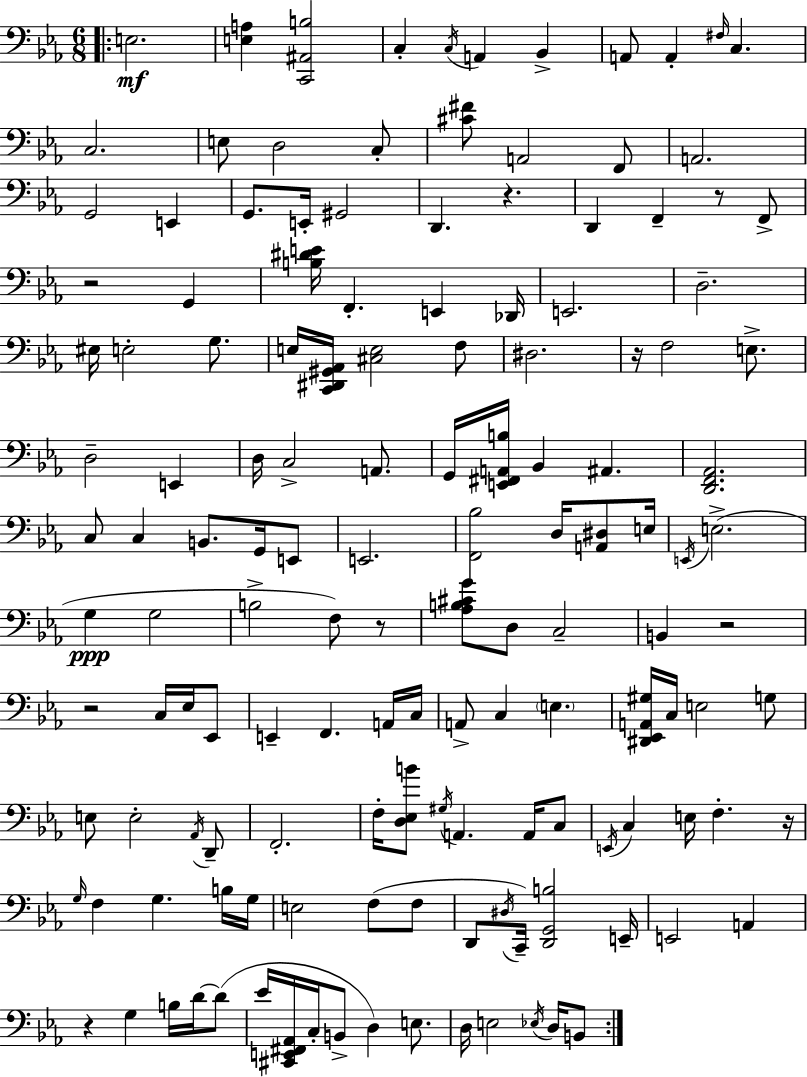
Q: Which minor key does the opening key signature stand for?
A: C minor